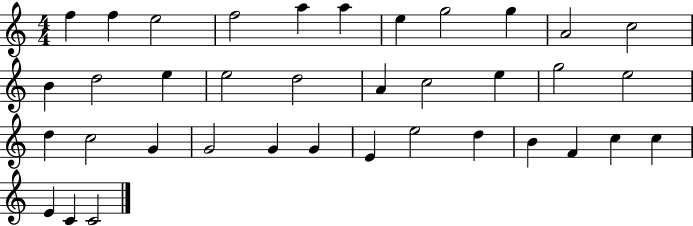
F5/q F5/q E5/h F5/h A5/q A5/q E5/q G5/h G5/q A4/h C5/h B4/q D5/h E5/q E5/h D5/h A4/q C5/h E5/q G5/h E5/h D5/q C5/h G4/q G4/h G4/q G4/q E4/q E5/h D5/q B4/q F4/q C5/q C5/q E4/q C4/q C4/h